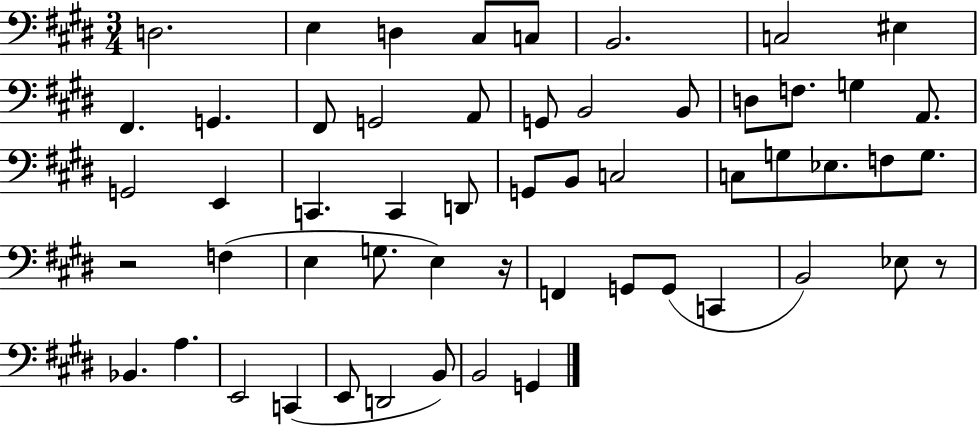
X:1
T:
M:3/4
L:1/8
K:E clef=bass
=D,6 | E,2 =D,2 C, =C, | B,,6 | =C,4 ^E,2 |
F,,3 =G,,3 | F,, =G,,4 A,, | =G,, B,,4 B,, | =D, =F,3/2 =G,2 A,,3/2 |
=G,,4 E,,2 | =C,,3 =C,,2 =D,, | =G,, B,, =C,4 | =C, =G, _E,3/2 =F, =G,3/2 |
z4 (=F,2 | E,2 =G,3/2 E,2) z/2 | =F,,2 =G,, (=G,, =C,,2 | B,,4) _E, z |
_B,,3 A,3 | E,,4 (=C,,2 | E,, =D,,4 B,,) | B,,4 =G,,2 |]